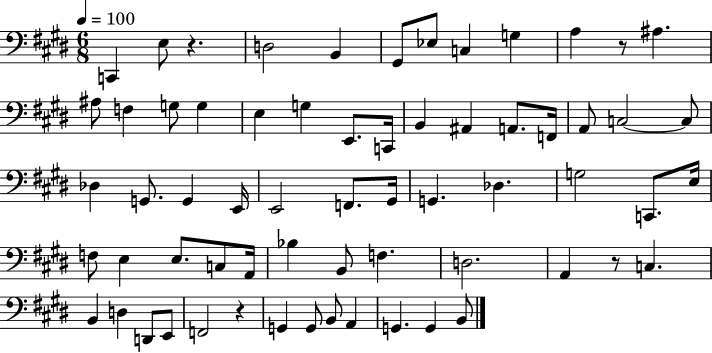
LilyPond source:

{
  \clef bass
  \numericTimeSignature
  \time 6/8
  \key e \major
  \tempo 4 = 100
  c,4 e8 r4. | d2 b,4 | gis,8 ees8 c4 g4 | a4 r8 ais4. | \break ais8 f4 g8 g4 | e4 g4 e,8. c,16 | b,4 ais,4 a,8. f,16 | a,8 c2~ c8 | \break des4 g,8. g,4 e,16 | e,2 f,8. gis,16 | g,4. des4. | g2 c,8. e16 | \break f8 e4 e8. c8 a,16 | bes4 b,8 f4. | d2. | a,4 r8 c4. | \break b,4 d4 d,8 e,8 | f,2 r4 | g,4 g,8 b,8 a,4 | g,4. g,4 b,8 | \break \bar "|."
}